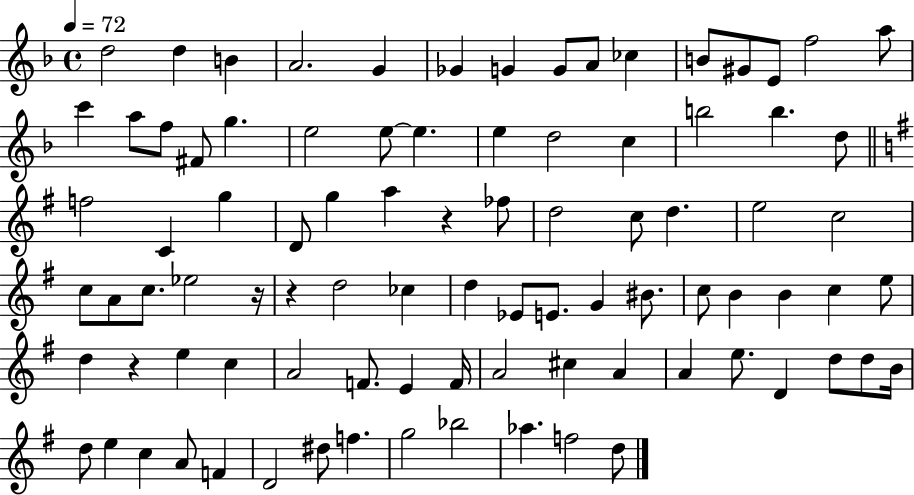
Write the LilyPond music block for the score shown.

{
  \clef treble
  \time 4/4
  \defaultTimeSignature
  \key f \major
  \tempo 4 = 72
  d''2 d''4 b'4 | a'2. g'4 | ges'4 g'4 g'8 a'8 ces''4 | b'8 gis'8 e'8 f''2 a''8 | \break c'''4 a''8 f''8 fis'8 g''4. | e''2 e''8~ e''4. | e''4 d''2 c''4 | b''2 b''4. d''8 | \break \bar "||" \break \key e \minor f''2 c'4 g''4 | d'8 g''4 a''4 r4 fes''8 | d''2 c''8 d''4. | e''2 c''2 | \break c''8 a'8 c''8. ees''2 r16 | r4 d''2 ces''4 | d''4 ees'8 e'8. g'4 bis'8. | c''8 b'4 b'4 c''4 e''8 | \break d''4 r4 e''4 c''4 | a'2 f'8. e'4 f'16 | a'2 cis''4 a'4 | a'4 e''8. d'4 d''8 d''8 b'16 | \break d''8 e''4 c''4 a'8 f'4 | d'2 dis''8 f''4. | g''2 bes''2 | aes''4. f''2 d''8 | \break \bar "|."
}